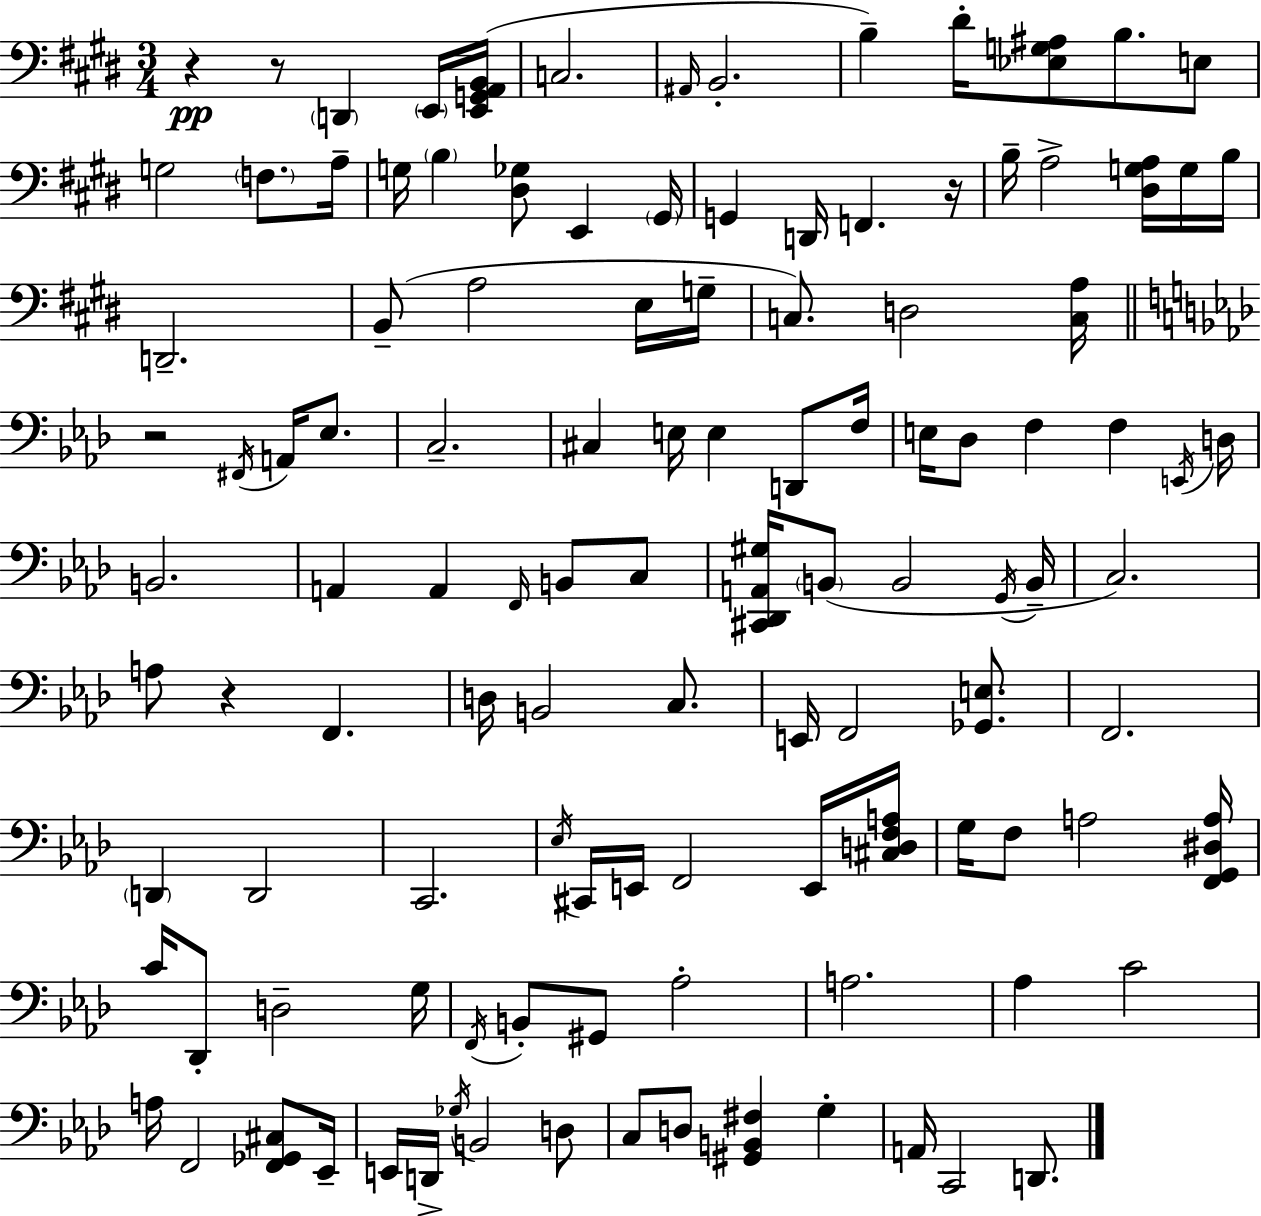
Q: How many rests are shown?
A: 5